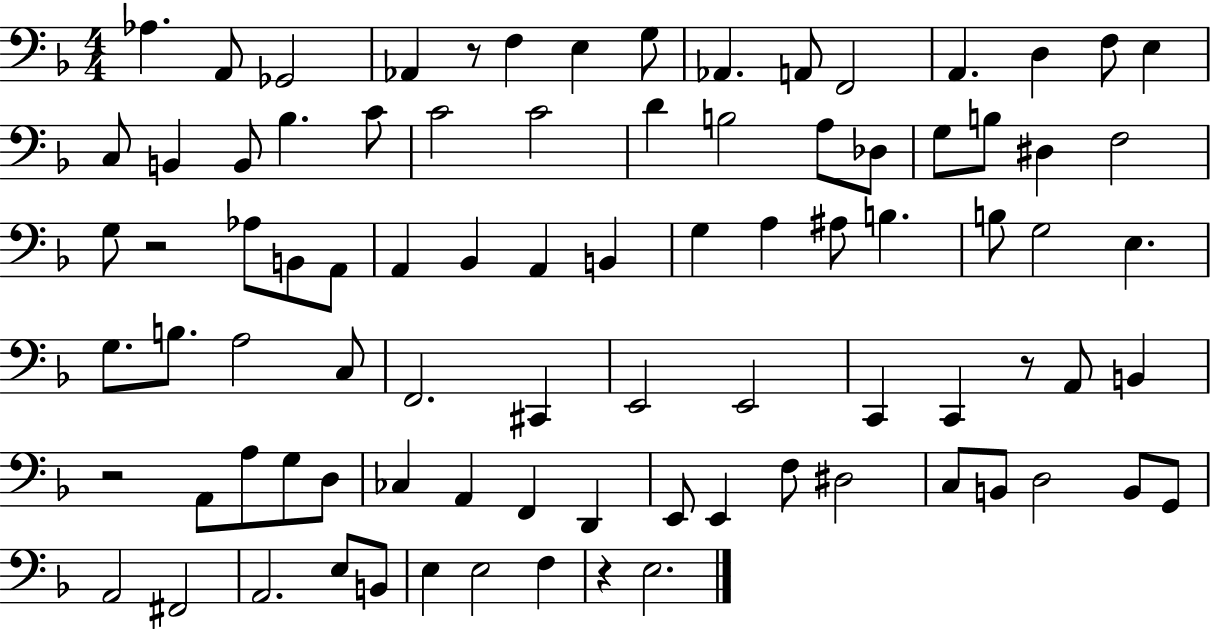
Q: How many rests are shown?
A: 5